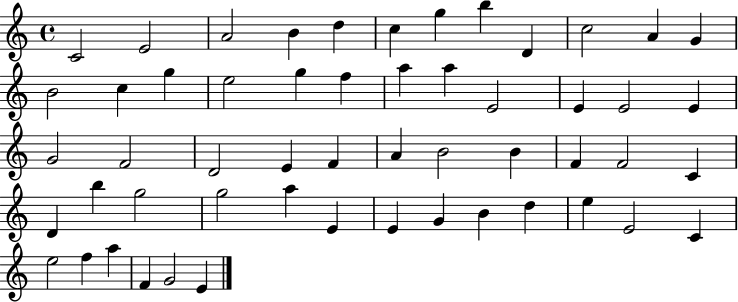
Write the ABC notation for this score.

X:1
T:
M:C
L:1/8
K:C
C4 E4 | A4 B2 d2 | c2 g2 b2 D2 | c4 A2 G2 |
B4 c2 g2 | e4 g2 f2 | a2 a2 E4 | E2 E4 E2 |
G4 F4 | D4 E2 F2 | A2 B4 B2 | F2 F4 C2 |
D2 b2 g4 | g4 a2 E2 | E2 G2 B2 d2 | e2 E4 C2 |
e4 f2 a2 | F2 G4 E2 |]